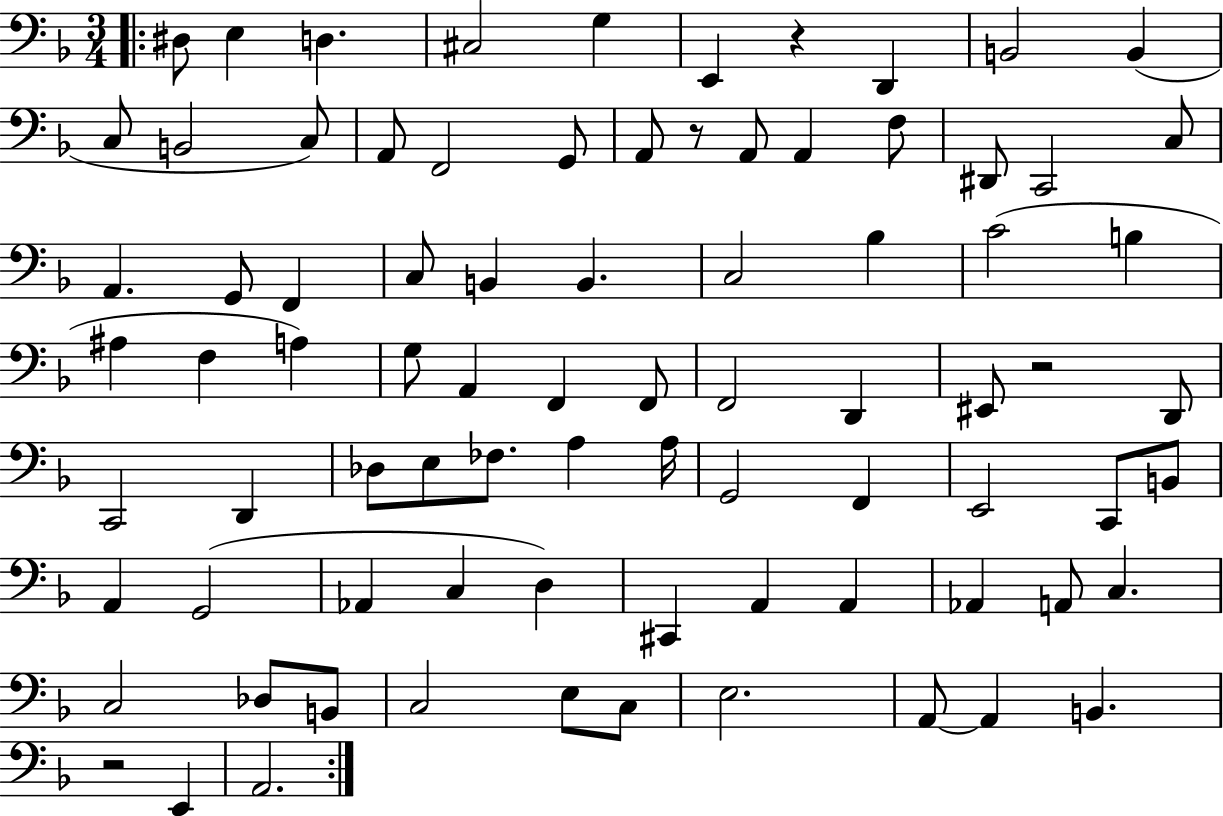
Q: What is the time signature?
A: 3/4